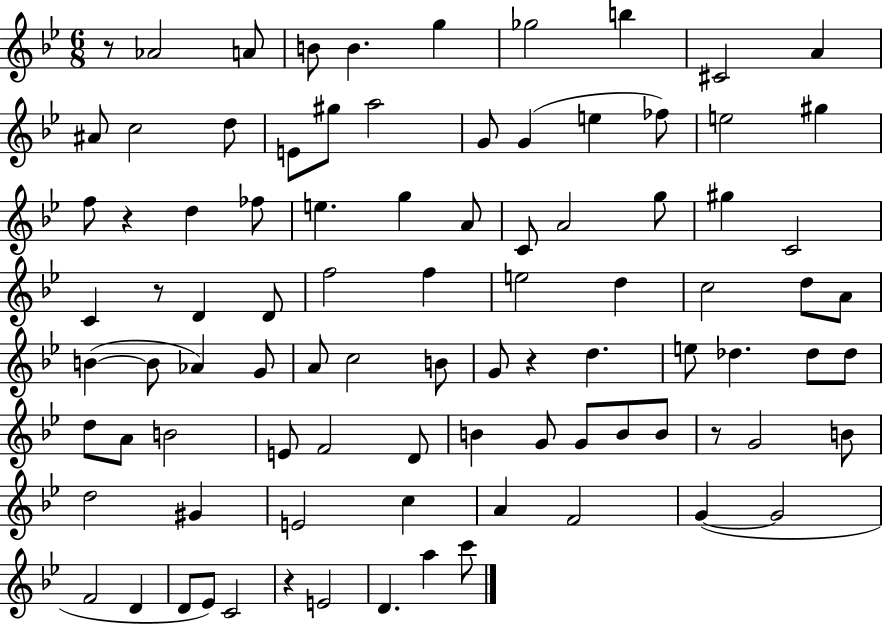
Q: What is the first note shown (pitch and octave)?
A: Ab4